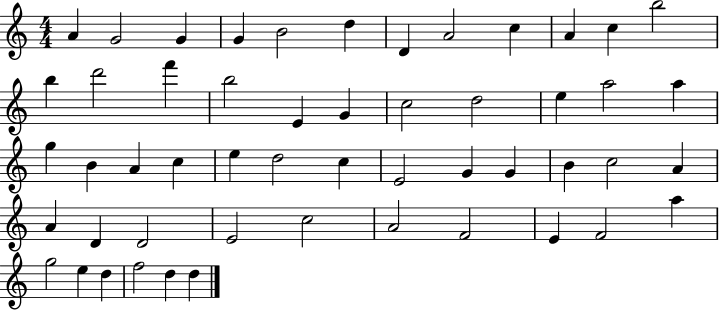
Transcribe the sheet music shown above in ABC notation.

X:1
T:
M:4/4
L:1/8
K:C
A2 G4 G2 | G2 B4 d2 | D2 A4 c2 | A2 c2 b4 |
b2 d'4 f'2 | b4 E2 G2 | c4 d4 | e2 a4 a2 |
g2 B2 A2 c2 | e2 d4 c2 | E4 G2 G2 | B2 c4 A2 |
A2 D2 D4 | E4 c4 | A4 F4 | E2 F4 a2 |
g4 e2 d2 | f4 d2 d2 |]